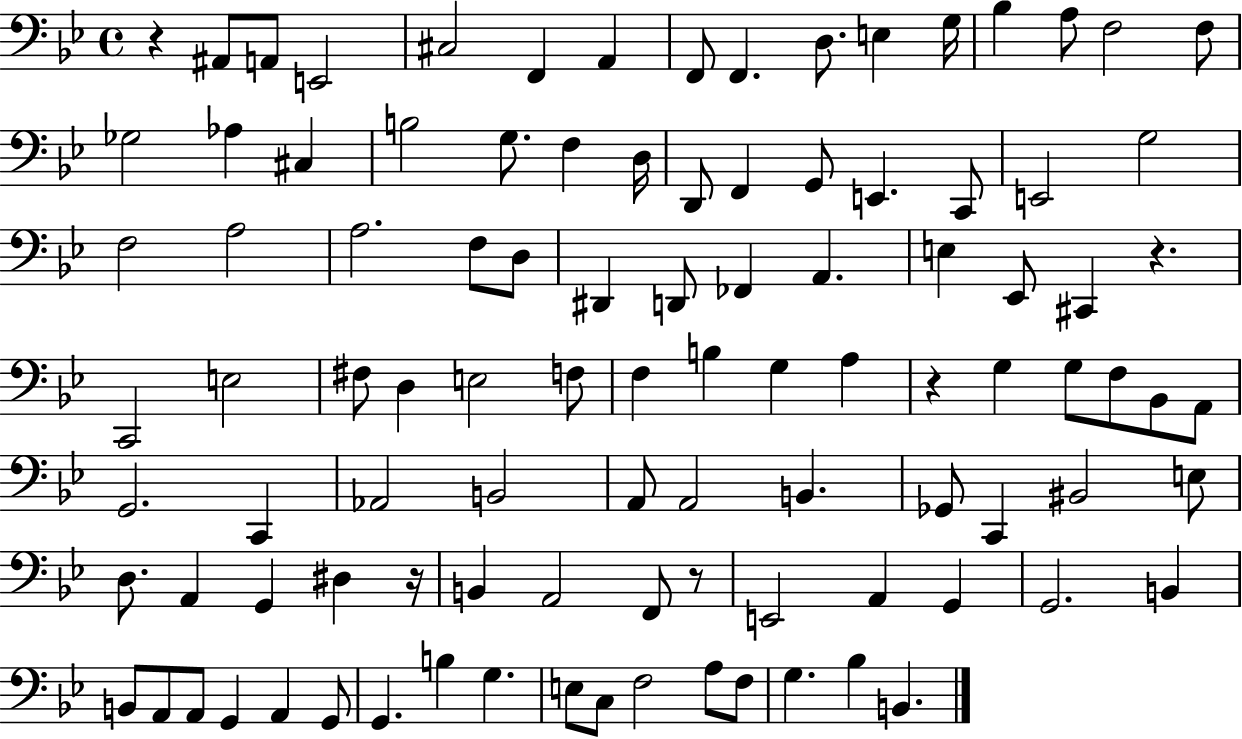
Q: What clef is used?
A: bass